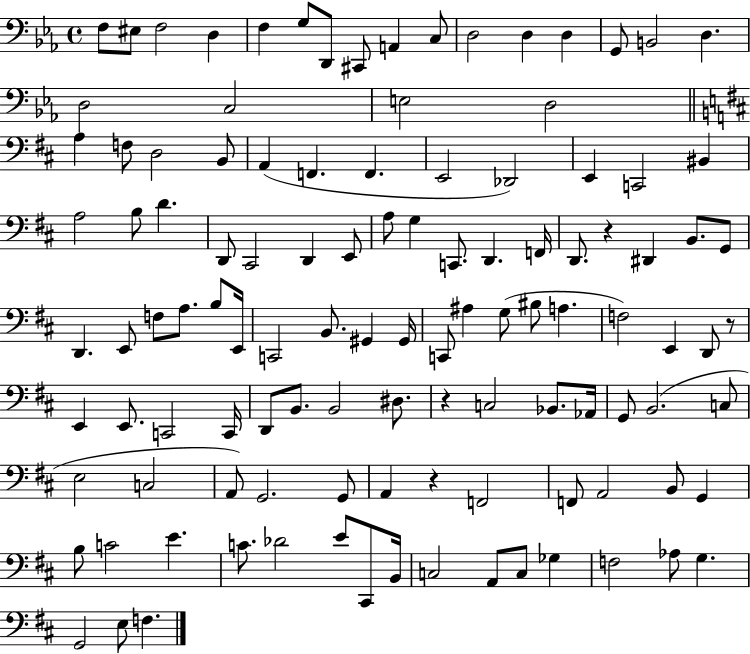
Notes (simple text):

F3/e E#3/e F3/h D3/q F3/q G3/e D2/e C#2/e A2/q C3/e D3/h D3/q D3/q G2/e B2/h D3/q. D3/h C3/h E3/h D3/h A3/q F3/e D3/h B2/e A2/q F2/q. F2/q. E2/h Db2/h E2/q C2/h B#2/q A3/h B3/e D4/q. D2/e C#2/h D2/q E2/e A3/e G3/q C2/e. D2/q. F2/s D2/e. R/q D#2/q B2/e. G2/e D2/q. E2/e F3/e A3/e. B3/e E2/s C2/h B2/e. G#2/q G#2/s C2/e A#3/q G3/e B#3/e A3/q. F3/h E2/q D2/e R/e E2/q E2/e. C2/h C2/s D2/e B2/e. B2/h D#3/e. R/q C3/h Bb2/e. Ab2/s G2/e B2/h. C3/e E3/h C3/h A2/e G2/h. G2/e A2/q R/q F2/h F2/e A2/h B2/e G2/q B3/e C4/h E4/q. C4/e. Db4/h E4/e C#2/e B2/s C3/h A2/e C3/e Gb3/q F3/h Ab3/e G3/q. G2/h E3/e F3/q.